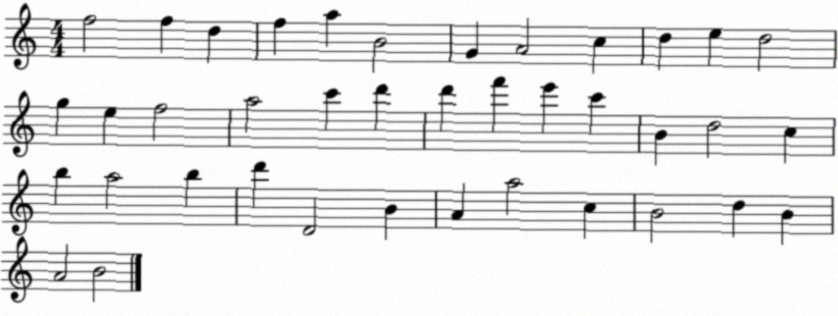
X:1
T:
M:4/4
L:1/8
K:C
f4 f2 d2 | f2 a2 B4 | G2 A4 c2 | d2 e2 d4 |
g2 e2 f4 | a4 c'2 d'2 | d'2 f'2 e'2 c'2 | B2 d4 c2 |
b2 a4 b2 | d'2 D4 B2 | A2 a4 c2 | B4 d2 B2 |
A4 B4 |]